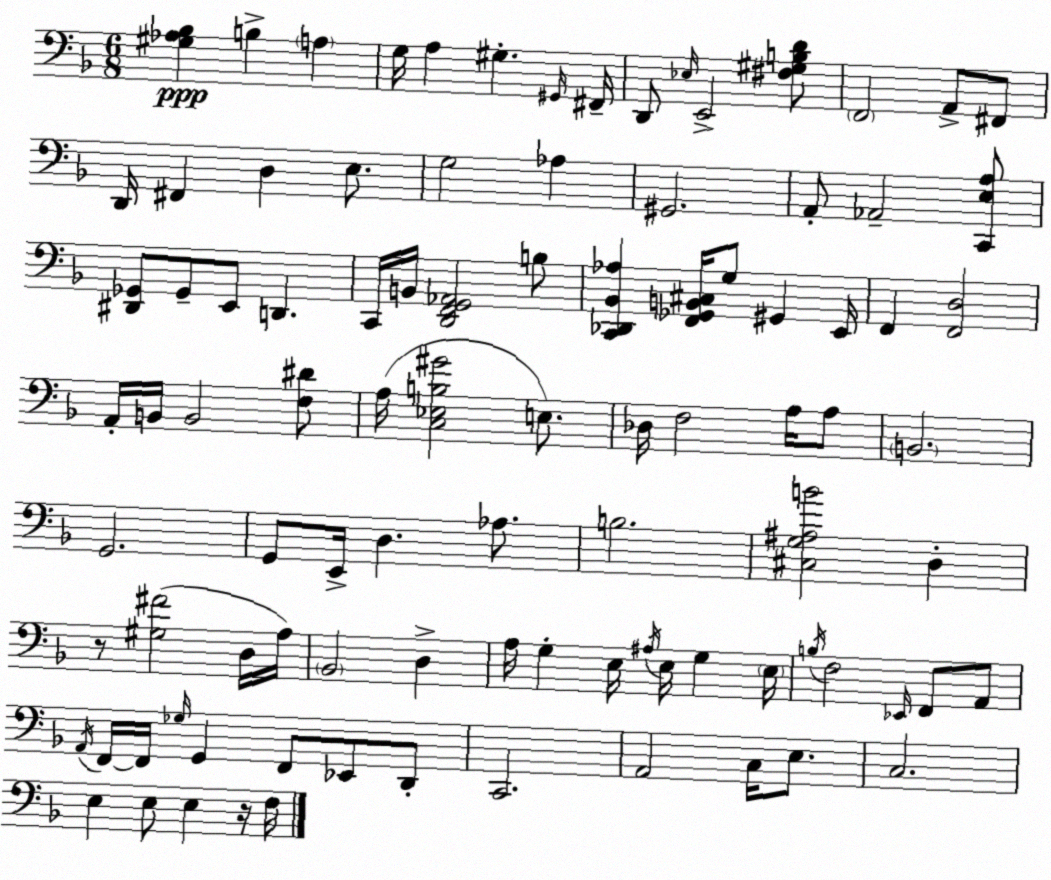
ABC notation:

X:1
T:
M:6/8
L:1/8
K:F clef=bass
!ppp![^G,_A,B,]2 !accent!=B,2 =A,2 | G,/2 A,2 .^G,3 {^G,,/2} !tenuto!^F,,/2 | D,, {_E,/2} !accent!=E,,4 [^F,^G,=B,D] | F,,4 !accent!A,, ^F,, |
D,,/2 ^F,,2 D,2 E,3/2 | G,4 _A,2 | ^G,,6 | .A,, !tenuto!_A,,4 [C,,E,=A,] |
[^D,,_G,,] !tenuto!_G,, E,, =D,,3 | C,,/2 =B,,/2 [D,,F,,G,,_A,,]4 =B, | [C,,_D,,B,,_A,]2 [F,,_G,,=B,,^C,]/2 =G, ^G,,2 E,,/2 | F,,2 [F,,D,]4 |
.A,,/2 =B,,/2 =B,,4 [F,^D] | (A,/2 [C,_E,=B,^G]4 =E,3/2) | _D,/2 F,4 A,/2 A, | =B,,6 |
G,,6 | G,, !accent!E,,/2 D,3 _A,3/2 | =B,6 | [^C,G,^A,=B]4 .D,2 |
z ([^G,^F]4 D,/2 A,/2) | B,,4 !accent!D,2 | A,/2 .G,2 E,/2 {/^A,/2} E,/2 G,2 E,/2 | {/=B,/2} F,4 {_E,,/2} F,, A,, |
{/A,,/2} F,,/2- F,,/2 {_G,/2} =G,,2 F,, _E,, .D,, | C,,6 | A,,4 C,/2 E,3/2 | C,6 |
E,2 E, E,2 z/2 F,/2 |]